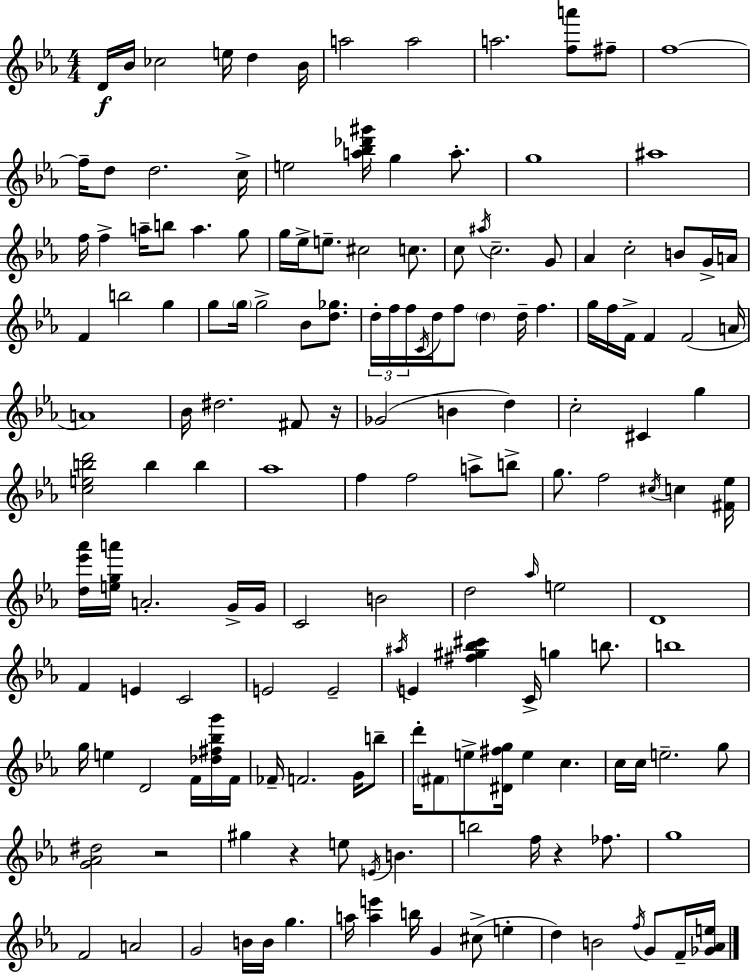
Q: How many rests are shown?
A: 4